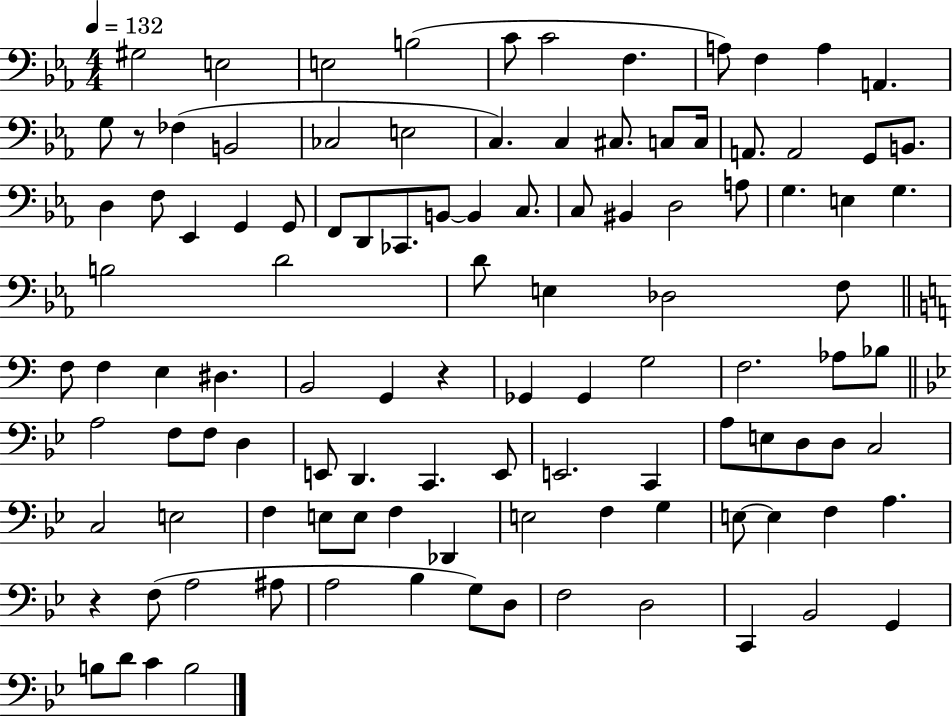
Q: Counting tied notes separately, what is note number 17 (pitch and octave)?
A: C3